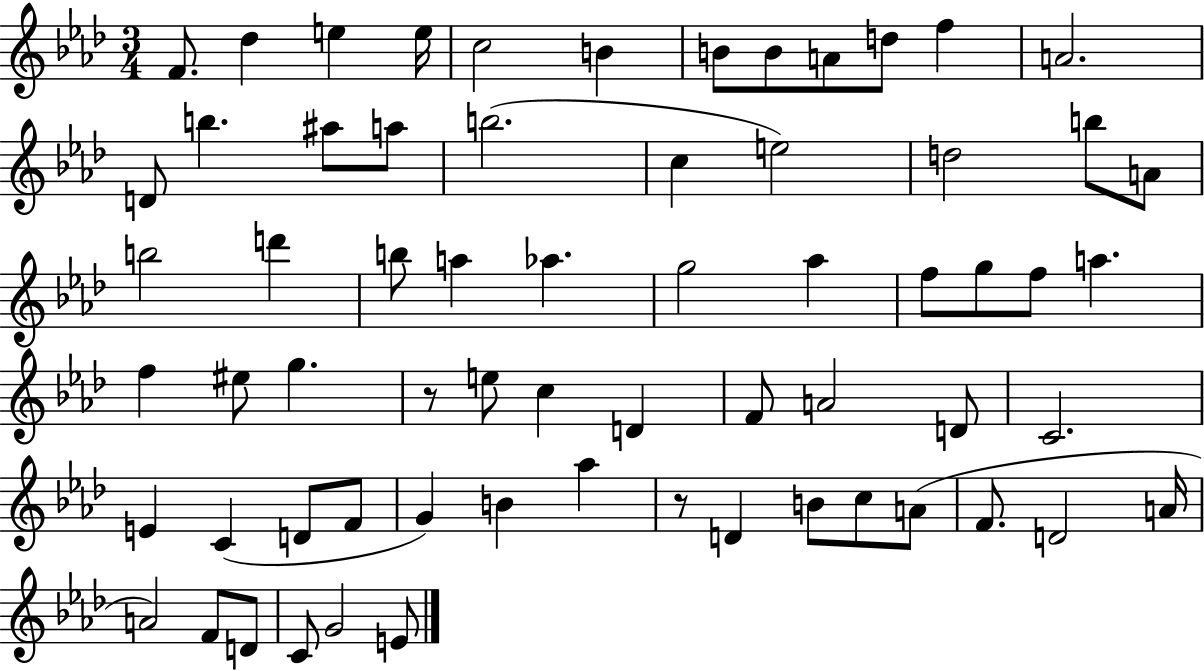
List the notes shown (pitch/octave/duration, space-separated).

F4/e. Db5/q E5/q E5/s C5/h B4/q B4/e B4/e A4/e D5/e F5/q A4/h. D4/e B5/q. A#5/e A5/e B5/h. C5/q E5/h D5/h B5/e A4/e B5/h D6/q B5/e A5/q Ab5/q. G5/h Ab5/q F5/e G5/e F5/e A5/q. F5/q E#5/e G5/q. R/e E5/e C5/q D4/q F4/e A4/h D4/e C4/h. E4/q C4/q D4/e F4/e G4/q B4/q Ab5/q R/e D4/q B4/e C5/e A4/e F4/e. D4/h A4/s A4/h F4/e D4/e C4/e G4/h E4/e